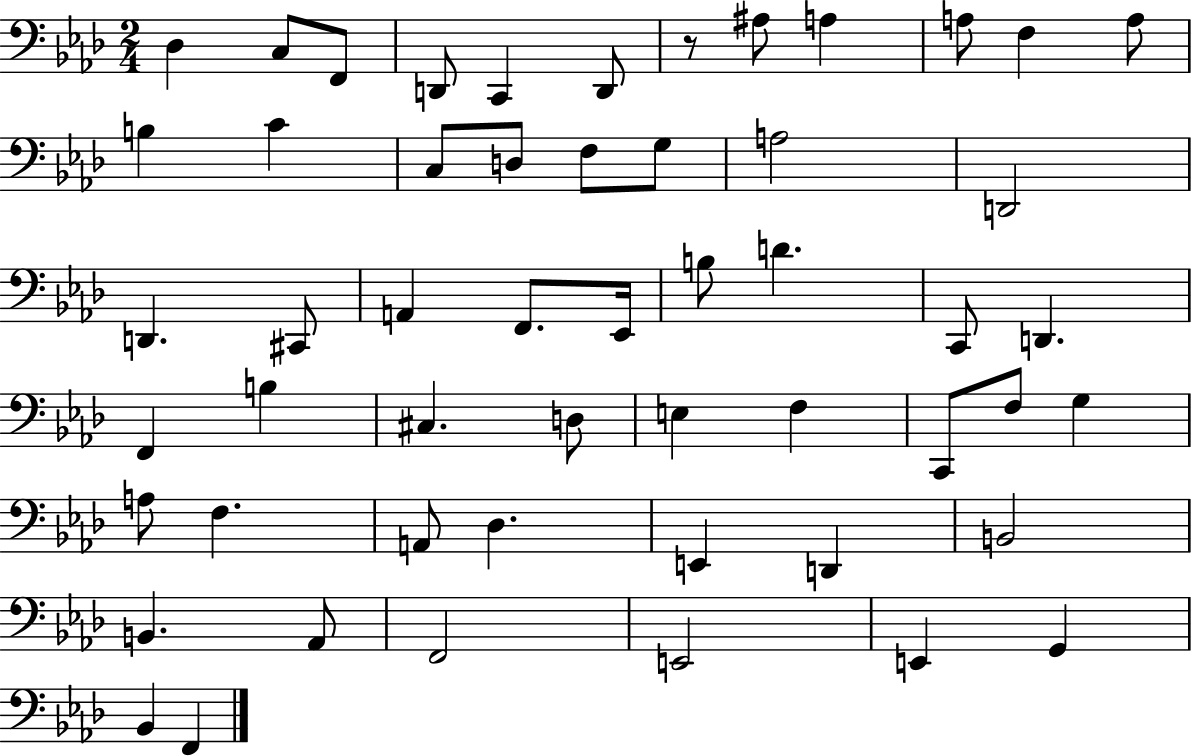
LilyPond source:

{
  \clef bass
  \numericTimeSignature
  \time 2/4
  \key aes \major
  des4 c8 f,8 | d,8 c,4 d,8 | r8 ais8 a4 | a8 f4 a8 | \break b4 c'4 | c8 d8 f8 g8 | a2 | d,2 | \break d,4. cis,8 | a,4 f,8. ees,16 | b8 d'4. | c,8 d,4. | \break f,4 b4 | cis4. d8 | e4 f4 | c,8 f8 g4 | \break a8 f4. | a,8 des4. | e,4 d,4 | b,2 | \break b,4. aes,8 | f,2 | e,2 | e,4 g,4 | \break bes,4 f,4 | \bar "|."
}